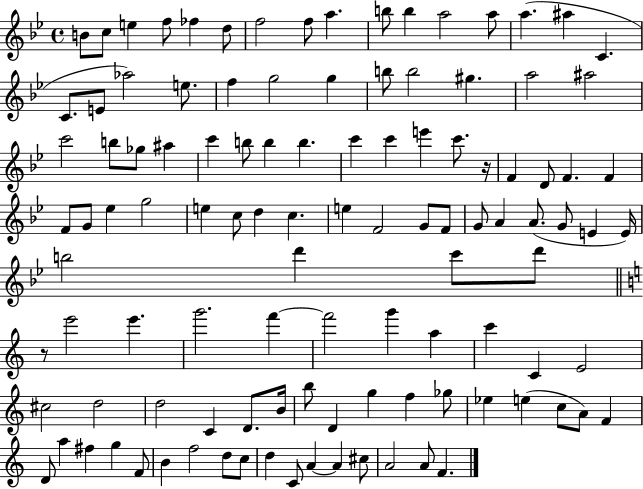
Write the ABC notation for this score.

X:1
T:
M:C
L:1/8
K:Bb
=B c =e2 f _f2 d | f4 f a3 | =b =b2 a4 a | (a3 ^a2 C3 |
C3/2 =E _a4) =e3/2 | f2 g4 g2 | =b =b4 ^g3 | a4 ^a4 |
c'4 =b _g ^a2 | c'2 =b =b2 =b3 | c'2 c'2 =e'2 c'3/2 z/2 | F2 D F3 F2 |
F G e2 g4 | =e2 c d2 c3 | =e2 F4 G F | G A2 (A3/2 G =E2 =E/2) |
=b4 d'2 c' d' ||
K:C
z e'4 e'3 | g'6 f'2- | f'4 g'2 a2 | c'2 C2 E4 |
^c4 d4 | d4 C2 D3/2 B/2 | b D2 g2 f2 _g | _e2 (=e2 c A) F2 |
D a2 ^f2 g2 =F | B2 f4 d c | d2 C A2- A2 ^c | A4 A F3 |]